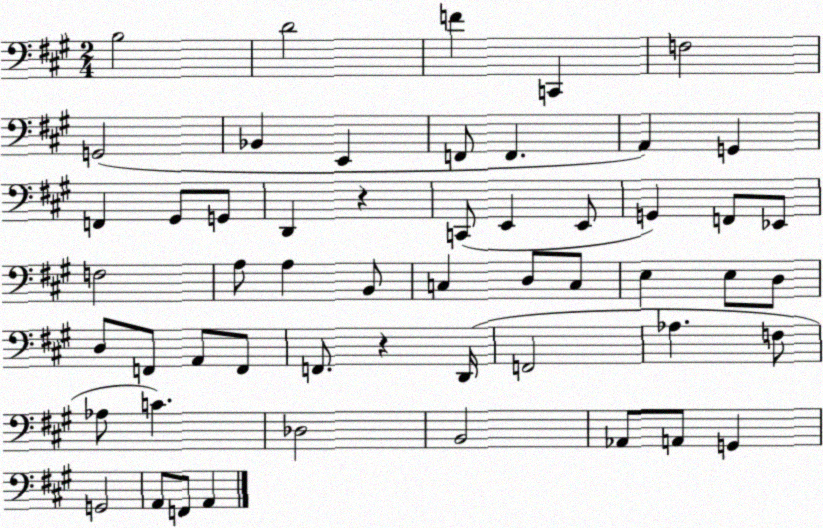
X:1
T:
M:2/4
L:1/8
K:A clef=bass
B,4 | D4 | =F2 =C,,2 | =F,4 |
(=G,,4 | _B,,2 E,,2 | =F,, =F,,3 | A,,2) =G,,2 |
=F,,2 G,, =G,, | D,,2 z2 | (=C,, E,,2 E,, | =G,,2) =F,, _E,, |
=F,4 | A, A,2 B,, | =C,2 D, =C, | E,2 E, D, |
D, =F,, A,, =F,, | =F,,3/2 z2 (D,,/2 | =F,,4 | _A,3 =F, |
_A, =C3) | _D,4 | B,,4 | _A,, =A,, =G,,2 |
=G,,4 | A,, =F,, A,,2 |]